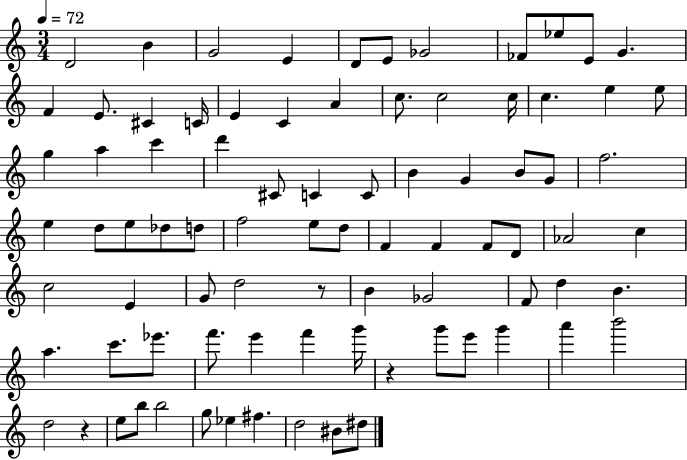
{
  \clef treble
  \numericTimeSignature
  \time 3/4
  \key c \major
  \tempo 4 = 72
  d'2 b'4 | g'2 e'4 | d'8 e'8 ges'2 | fes'8 ees''8 e'8 g'4. | \break f'4 e'8. cis'4 c'16 | e'4 c'4 a'4 | c''8. c''2 c''16 | c''4. e''4 e''8 | \break g''4 a''4 c'''4 | d'''4 cis'8 c'4 c'8 | b'4 g'4 b'8 g'8 | f''2. | \break e''4 d''8 e''8 des''8 d''8 | f''2 e''8 d''8 | f'4 f'4 f'8 d'8 | aes'2 c''4 | \break c''2 e'4 | g'8 d''2 r8 | b'4 ges'2 | f'8 d''4 b'4. | \break a''4. c'''8. ees'''8. | f'''8. e'''4 f'''4 g'''16 | r4 g'''8 e'''8 g'''4 | a'''4 b'''2 | \break d''2 r4 | e''8 b''8 b''2 | g''8 ees''4 fis''4. | d''2 bis'8 dis''8 | \break \bar "|."
}